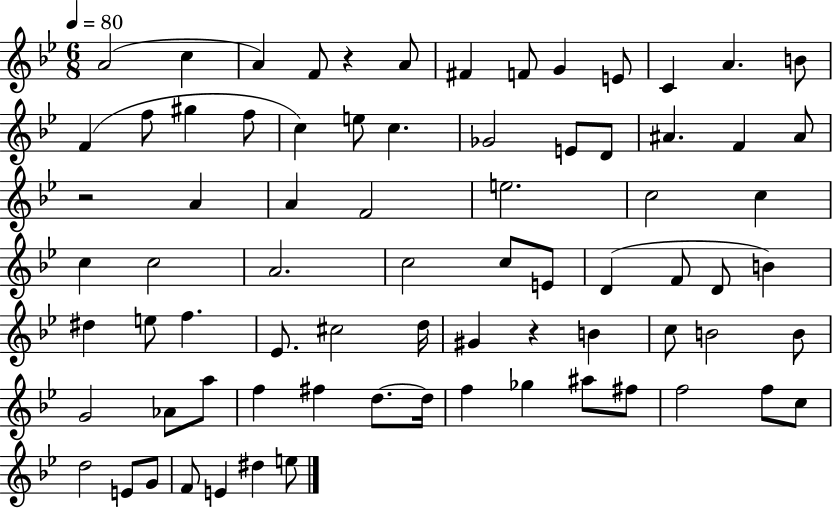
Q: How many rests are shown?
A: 3